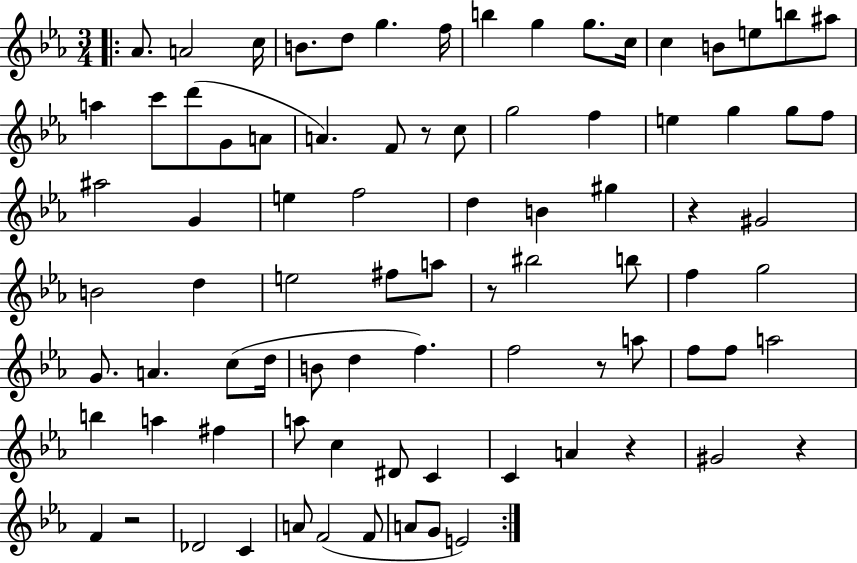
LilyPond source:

{
  \clef treble
  \numericTimeSignature
  \time 3/4
  \key ees \major
  \repeat volta 2 { \bar ".|:" aes'8. a'2 c''16 | b'8. d''8 g''4. f''16 | b''4 g''4 g''8. c''16 | c''4 b'8 e''8 b''8 ais''8 | \break a''4 c'''8 d'''8( g'8 a'8 | a'4.) f'8 r8 c''8 | g''2 f''4 | e''4 g''4 g''8 f''8 | \break ais''2 g'4 | e''4 f''2 | d''4 b'4 gis''4 | r4 gis'2 | \break b'2 d''4 | e''2 fis''8 a''8 | r8 bis''2 b''8 | f''4 g''2 | \break g'8. a'4. c''8( d''16 | b'8 d''4 f''4.) | f''2 r8 a''8 | f''8 f''8 a''2 | \break b''4 a''4 fis''4 | a''8 c''4 dis'8 c'4 | c'4 a'4 r4 | gis'2 r4 | \break f'4 r2 | des'2 c'4 | a'8 f'2( f'8 | a'8 g'8 e'2) | \break }
}